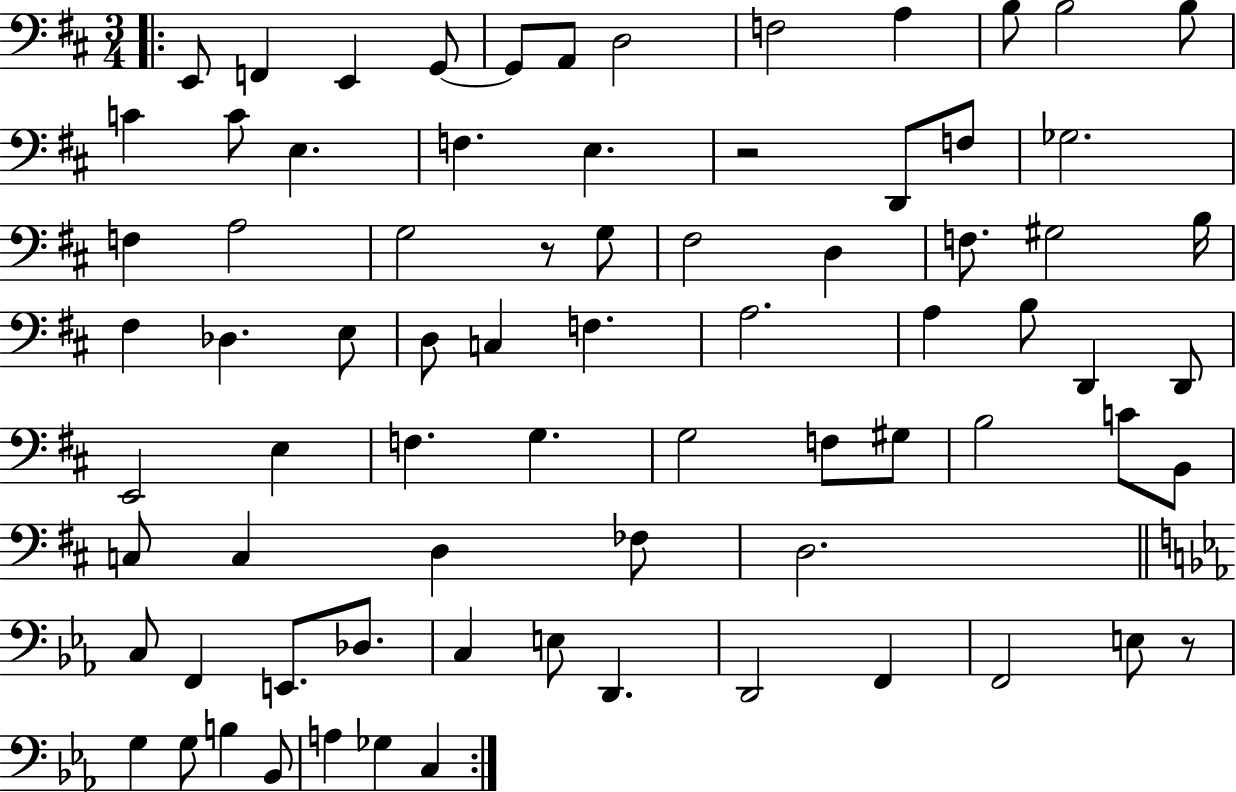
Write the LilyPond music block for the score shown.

{
  \clef bass
  \numericTimeSignature
  \time 3/4
  \key d \major
  \repeat volta 2 { \bar ".|:" e,8 f,4 e,4 g,8~ | g,8 a,8 d2 | f2 a4 | b8 b2 b8 | \break c'4 c'8 e4. | f4. e4. | r2 d,8 f8 | ges2. | \break f4 a2 | g2 r8 g8 | fis2 d4 | f8. gis2 b16 | \break fis4 des4. e8 | d8 c4 f4. | a2. | a4 b8 d,4 d,8 | \break e,2 e4 | f4. g4. | g2 f8 gis8 | b2 c'8 b,8 | \break c8 c4 d4 fes8 | d2. | \bar "||" \break \key ees \major c8 f,4 e,8. des8. | c4 e8 d,4. | d,2 f,4 | f,2 e8 r8 | \break g4 g8 b4 bes,8 | a4 ges4 c4 | }
}